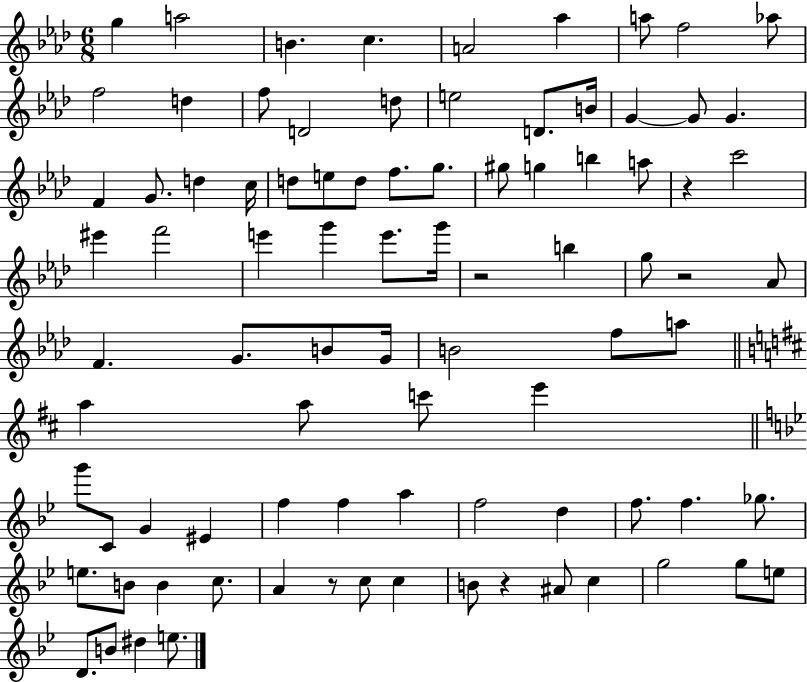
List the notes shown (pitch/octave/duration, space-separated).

G5/q A5/h B4/q. C5/q. A4/h Ab5/q A5/e F5/h Ab5/e F5/h D5/q F5/e D4/h D5/e E5/h D4/e. B4/s G4/q G4/e G4/q. F4/q G4/e. D5/q C5/s D5/e E5/e D5/e F5/e. G5/e. G#5/e G5/q B5/q A5/e R/q C6/h E#6/q F6/h E6/q G6/q E6/e. G6/s R/h B5/q G5/e R/h Ab4/e F4/q. G4/e. B4/e G4/s B4/h F5/e A5/e A5/q A5/e C6/e E6/q G6/e C4/e G4/q E#4/q F5/q F5/q A5/q F5/h D5/q F5/e. F5/q. Gb5/e. E5/e. B4/e B4/q C5/e. A4/q R/e C5/e C5/q B4/e R/q A#4/e C5/q G5/h G5/e E5/e D4/e. B4/e D#5/q E5/e.